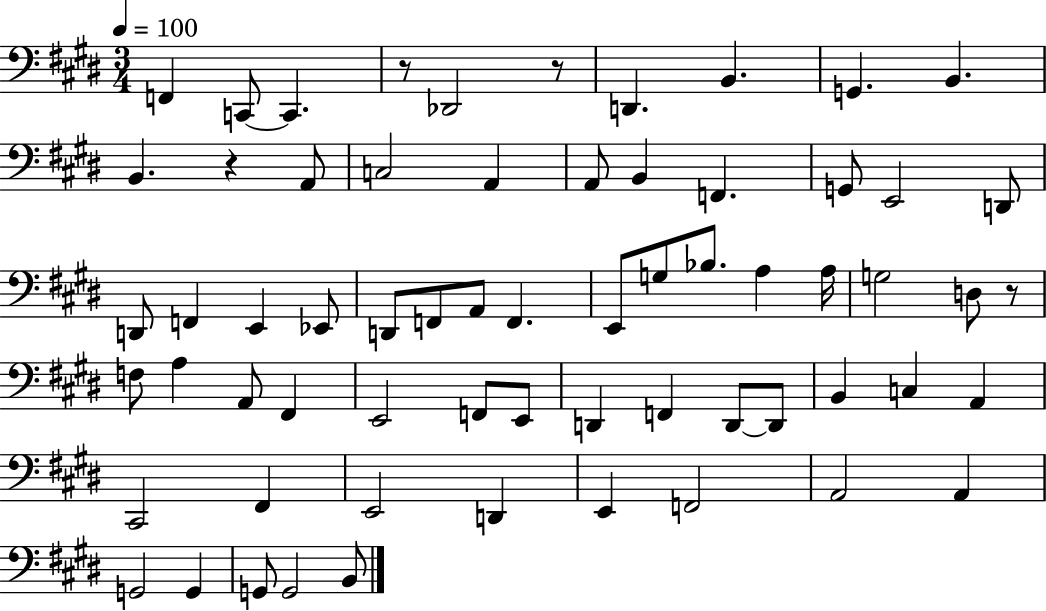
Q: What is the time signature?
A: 3/4